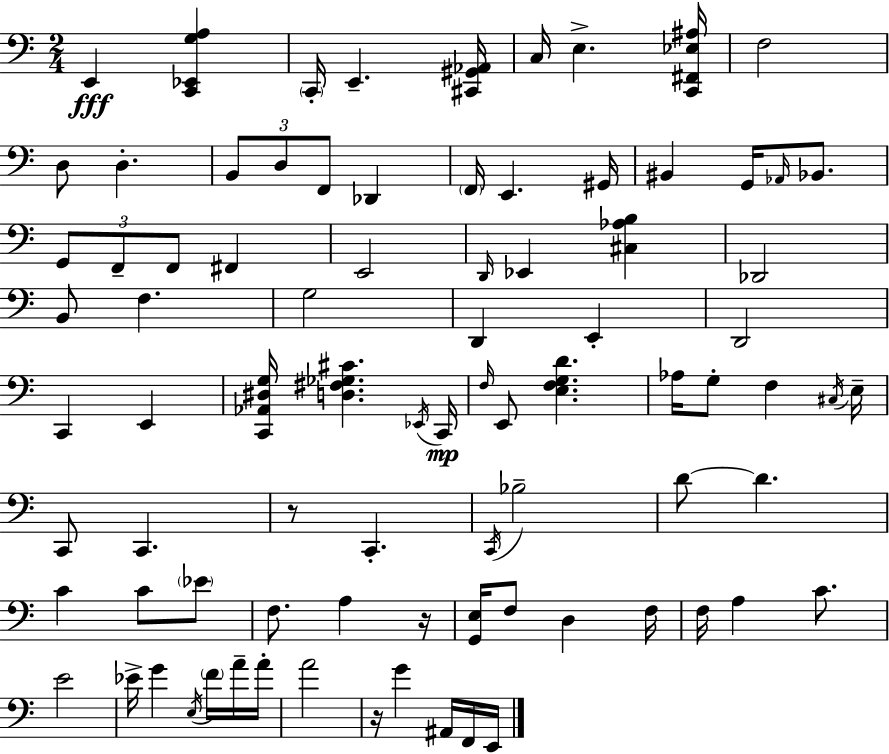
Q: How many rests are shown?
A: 3